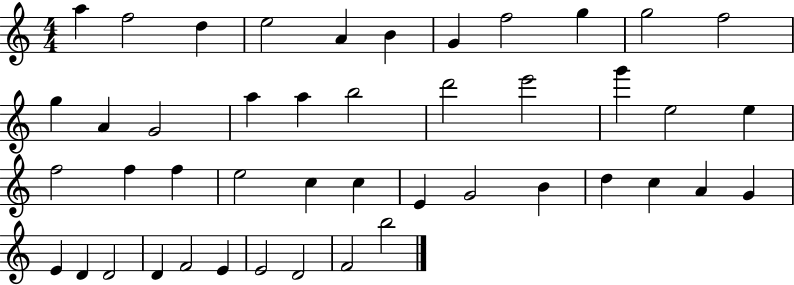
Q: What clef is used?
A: treble